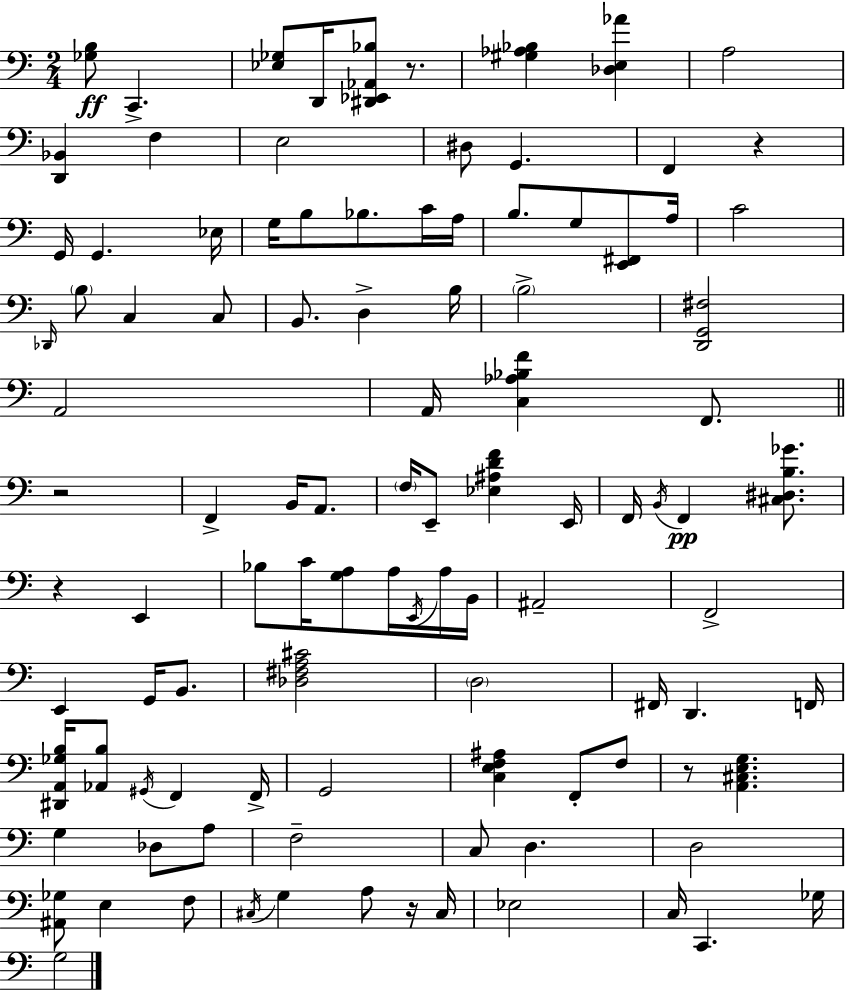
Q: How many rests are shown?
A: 6